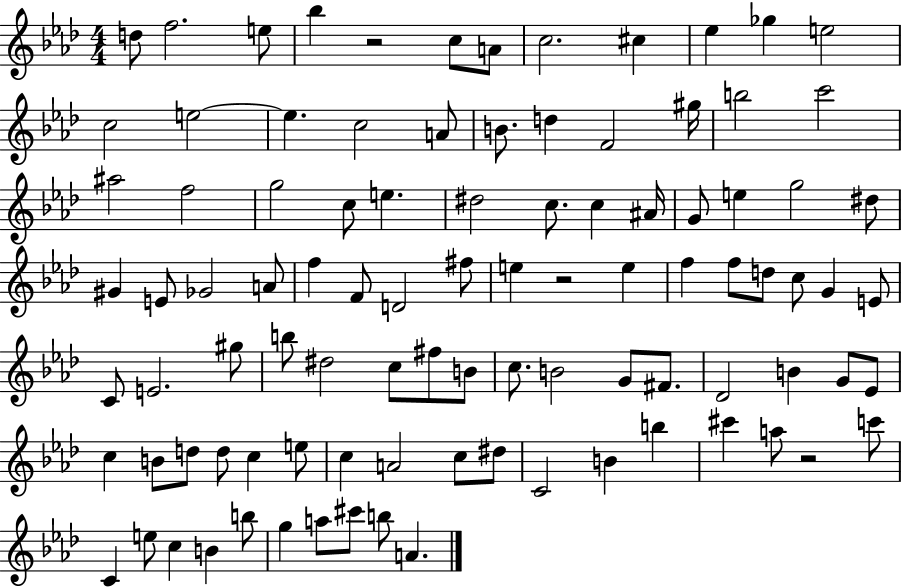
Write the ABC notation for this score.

X:1
T:
M:4/4
L:1/8
K:Ab
=d f6 =e | b2 z4 c =A | c6 ^c2 | e2 _g2 =e4 |
c4 =e4- | =e3 c4 =A | =B3/2 =d2 F4 ^g/2 | =b4 c'4 |
^a4 f4 | g4 c =e3 | ^d4 c3/2 c2 ^A/2 | G =e2 g4 ^d |
^G2 =E _G4 =A | f2 F =D4 ^f | =e2 z4 =e2 | f2 f =d c G2 =E |
C =E6 ^g | =b ^d4 c ^f =B | c3/2 =B4 G ^F3/2 | D4 =B2 G E |
c2 =B =d =d c2 =e | c2 =A4 c ^d | C4 =B2 =b2 | ^c'2 =a z4 =c' |
C2 =e c2 =B2 =b | g2 =a ^c' =b =A3 |]